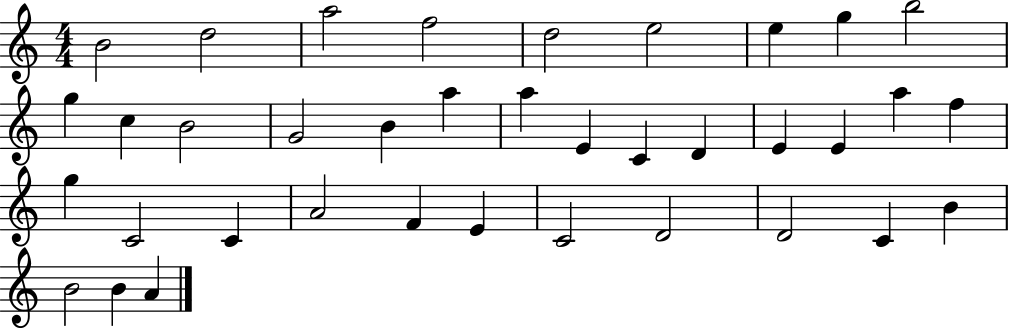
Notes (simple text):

B4/h D5/h A5/h F5/h D5/h E5/h E5/q G5/q B5/h G5/q C5/q B4/h G4/h B4/q A5/q A5/q E4/q C4/q D4/q E4/q E4/q A5/q F5/q G5/q C4/h C4/q A4/h F4/q E4/q C4/h D4/h D4/h C4/q B4/q B4/h B4/q A4/q